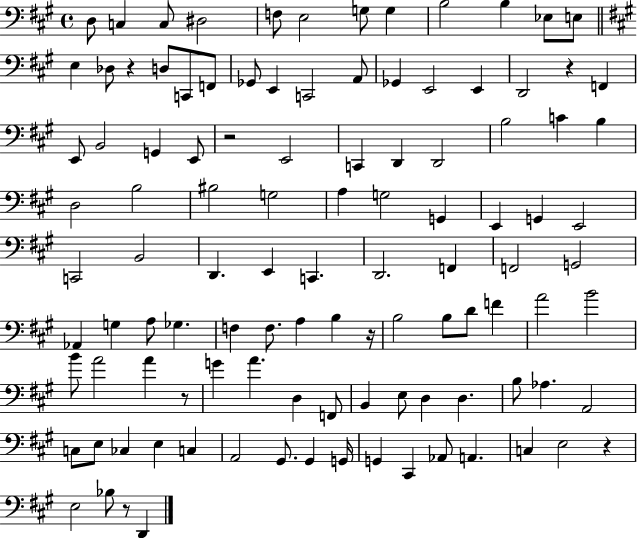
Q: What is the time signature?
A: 4/4